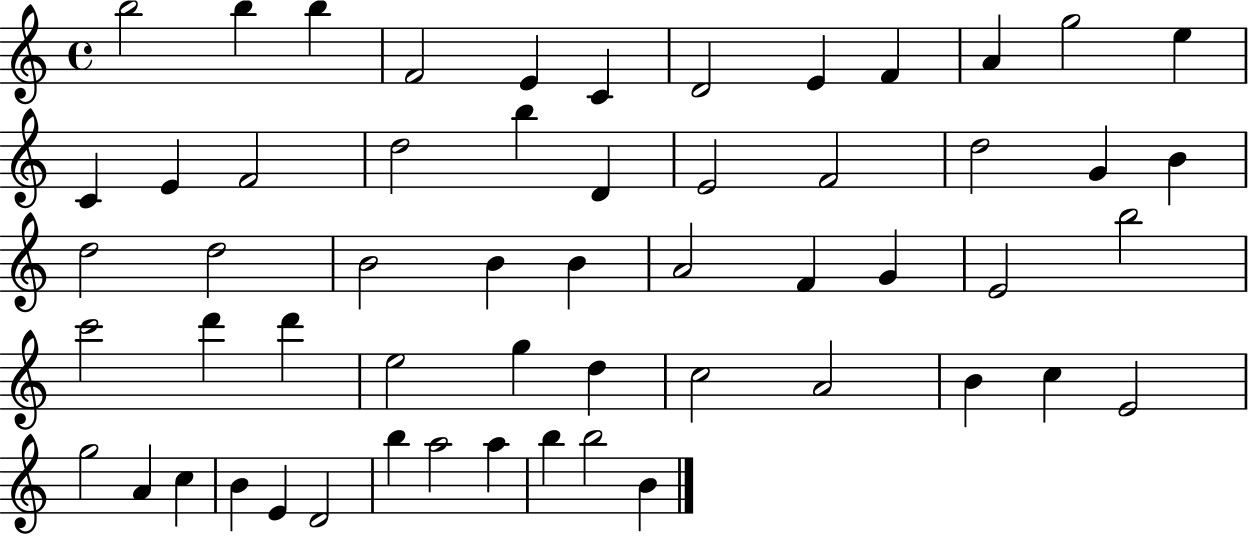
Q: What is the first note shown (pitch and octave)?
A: B5